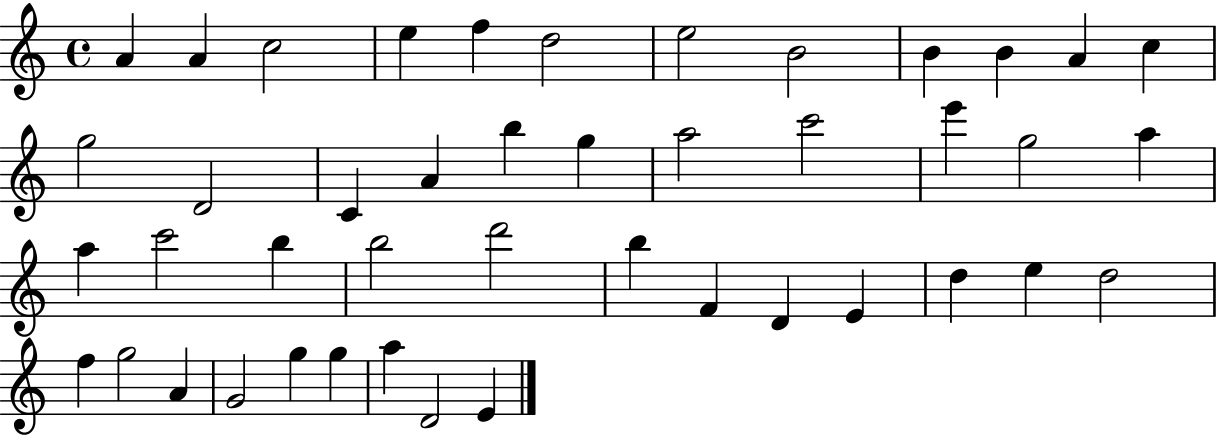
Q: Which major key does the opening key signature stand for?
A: C major